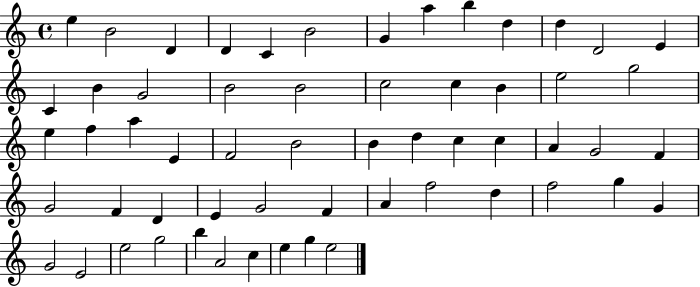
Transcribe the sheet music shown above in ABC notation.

X:1
T:
M:C
L:1/8
K:C
e2 B4 D2 | D2 C2 B4 | G2 a2 b2 d2 | d2 D4 E2 |
C2 B2 G4 | B4 B4 | c4 c2 B2 | e4 g4 |
e2 f2 a2 E2 | F4 B4 | B2 d2 c2 c2 | A2 G4 F2 |
G4 F2 D2 | E2 G4 F2 | A2 f4 d2 | f4 g2 G2 |
G4 E4 | e4 g4 | b2 A4 c2 | e2 g2 e4 |]